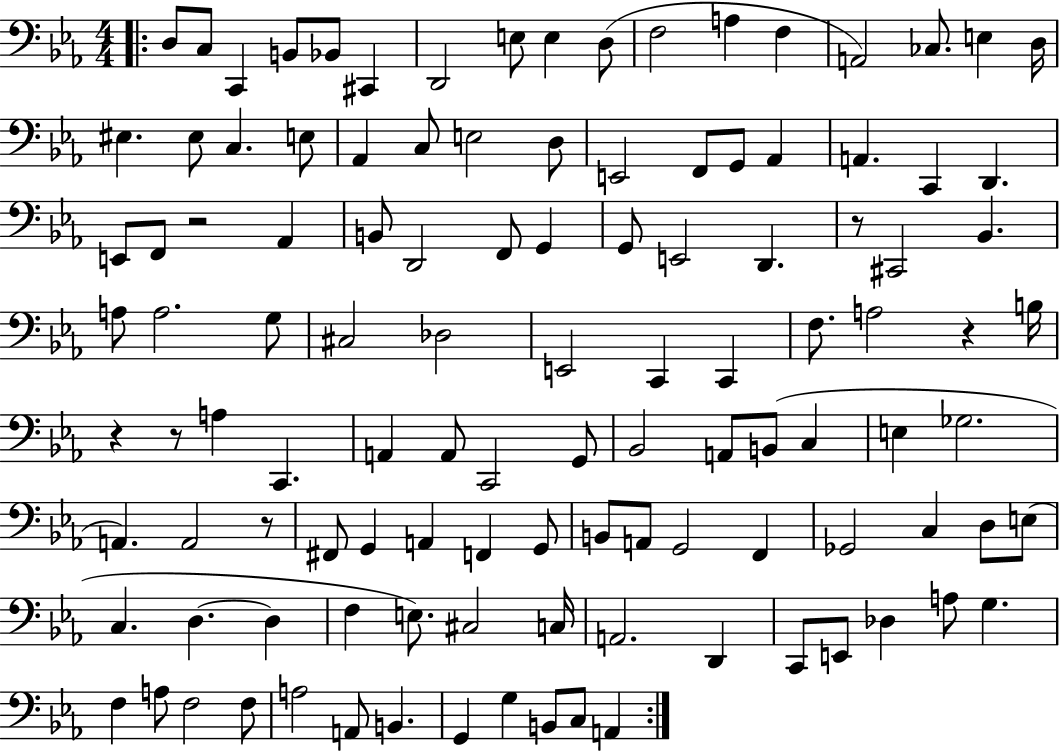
{
  \clef bass
  \numericTimeSignature
  \time 4/4
  \key ees \major
  \repeat volta 2 { \bar ".|:" d8 c8 c,4 b,8 bes,8 cis,4 | d,2 e8 e4 d8( | f2 a4 f4 | a,2) ces8. e4 d16 | \break eis4. eis8 c4. e8 | aes,4 c8 e2 d8 | e,2 f,8 g,8 aes,4 | a,4. c,4 d,4. | \break e,8 f,8 r2 aes,4 | b,8 d,2 f,8 g,4 | g,8 e,2 d,4. | r8 cis,2 bes,4. | \break a8 a2. g8 | cis2 des2 | e,2 c,4 c,4 | f8. a2 r4 b16 | \break r4 r8 a4 c,4. | a,4 a,8 c,2 g,8 | bes,2 a,8 b,8( c4 | e4 ges2. | \break a,4.) a,2 r8 | fis,8 g,4 a,4 f,4 g,8 | b,8 a,8 g,2 f,4 | ges,2 c4 d8 e8( | \break c4. d4.~ d4 | f4 e8.) cis2 c16 | a,2. d,4 | c,8 e,8 des4 a8 g4. | \break f4 a8 f2 f8 | a2 a,8 b,4. | g,4 g4 b,8 c8 a,4 | }
}